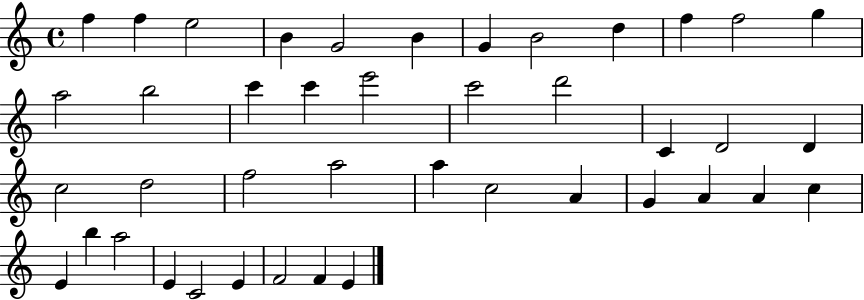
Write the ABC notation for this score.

X:1
T:
M:C
L:1/8
K:C
f2 f2 e4 | B2 G4 B2 | G2 B4 d2 | f2 f4 g2 |
a4 b4 | c'2 c'2 e'4 | c'4 d'4 | C2 D4 D2 |
c4 d4 | f4 a4 | a2 c4 A2 | G2 A2 A2 c2 |
E2 b2 a4 | E2 C4 E2 | F4 F2 E2 |]